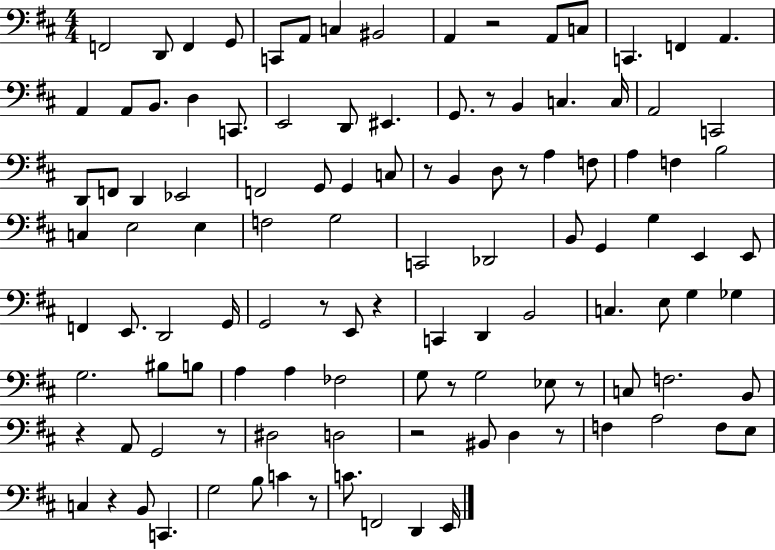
F2/h D2/e F2/q G2/e C2/e A2/e C3/q B#2/h A2/q R/h A2/e C3/e C2/q. F2/q A2/q. A2/q A2/e B2/e. D3/q C2/e. E2/h D2/e E#2/q. G2/e. R/e B2/q C3/q. C3/s A2/h C2/h D2/e F2/e D2/q Eb2/h F2/h G2/e G2/q C3/e R/e B2/q D3/e R/e A3/q F3/e A3/q F3/q B3/h C3/q E3/h E3/q F3/h G3/h C2/h Db2/h B2/e G2/q G3/q E2/q E2/e F2/q E2/e. D2/h G2/s G2/h R/e E2/e R/q C2/q D2/q B2/h C3/q. E3/e G3/q Gb3/q G3/h. B#3/e B3/e A3/q A3/q Fb3/h G3/e R/e G3/h Eb3/e R/e C3/e F3/h. B2/e R/q A2/e G2/h R/e D#3/h D3/h R/h B#2/e D3/q R/e F3/q A3/h F3/e E3/e C3/q R/q B2/e C2/q. G3/h B3/e C4/q R/e C4/e. F2/h D2/q E2/s